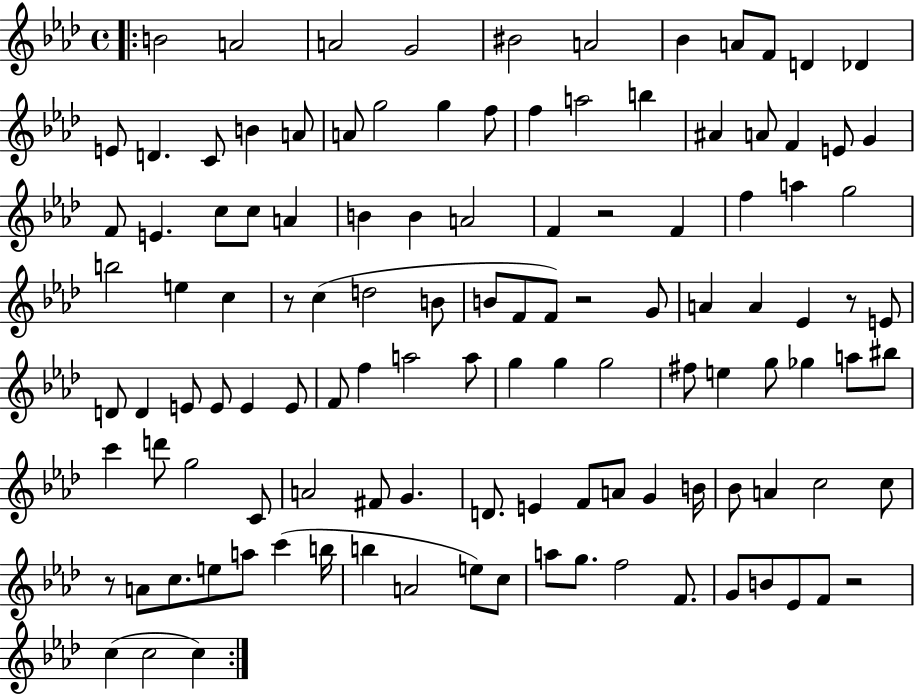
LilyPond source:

{
  \clef treble
  \time 4/4
  \defaultTimeSignature
  \key aes \major
  \repeat volta 2 { \bar ".|:" b'2 a'2 | a'2 g'2 | bis'2 a'2 | bes'4 a'8 f'8 d'4 des'4 | \break e'8 d'4. c'8 b'4 a'8 | a'8 g''2 g''4 f''8 | f''4 a''2 b''4 | ais'4 a'8 f'4 e'8 g'4 | \break f'8 e'4. c''8 c''8 a'4 | b'4 b'4 a'2 | f'4 r2 f'4 | f''4 a''4 g''2 | \break b''2 e''4 c''4 | r8 c''4( d''2 b'8 | b'8 f'8 f'8) r2 g'8 | a'4 a'4 ees'4 r8 e'8 | \break d'8 d'4 e'8 e'8 e'4 e'8 | f'8 f''4 a''2 a''8 | g''4 g''4 g''2 | fis''8 e''4 g''8 ges''4 a''8 bis''8 | \break c'''4 d'''8 g''2 c'8 | a'2 fis'8 g'4. | d'8. e'4 f'8 a'8 g'4 b'16 | bes'8 a'4 c''2 c''8 | \break r8 a'8 c''8. e''8 a''8 c'''4( b''16 | b''4 a'2 e''8) c''8 | a''8 g''8. f''2 f'8. | g'8 b'8 ees'8 f'8 r2 | \break c''4( c''2 c''4) | }
}